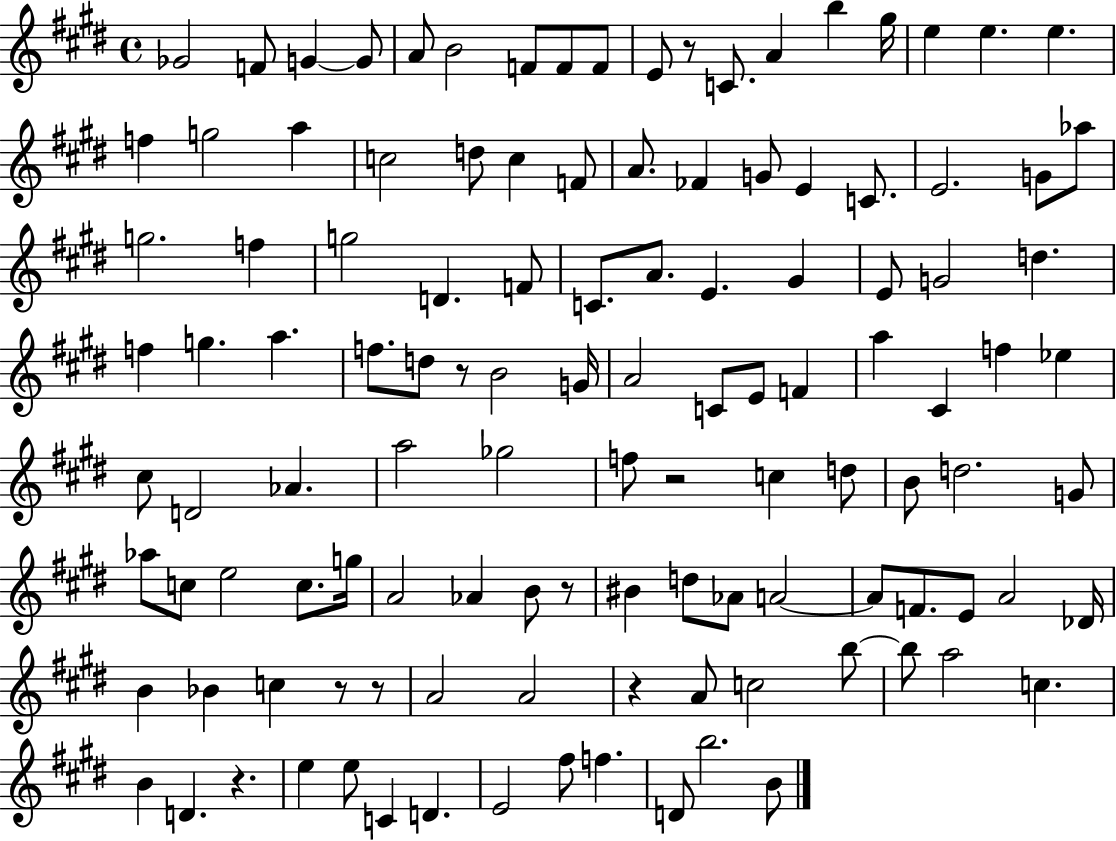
Gb4/h F4/e G4/q G4/e A4/e B4/h F4/e F4/e F4/e E4/e R/e C4/e. A4/q B5/q G#5/s E5/q E5/q. E5/q. F5/q G5/h A5/q C5/h D5/e C5/q F4/e A4/e. Fb4/q G4/e E4/q C4/e. E4/h. G4/e Ab5/e G5/h. F5/q G5/h D4/q. F4/e C4/e. A4/e. E4/q. G#4/q E4/e G4/h D5/q. F5/q G5/q. A5/q. F5/e. D5/e R/e B4/h G4/s A4/h C4/e E4/e F4/q A5/q C#4/q F5/q Eb5/q C#5/e D4/h Ab4/q. A5/h Gb5/h F5/e R/h C5/q D5/e B4/e D5/h. G4/e Ab5/e C5/e E5/h C5/e. G5/s A4/h Ab4/q B4/e R/e B#4/q D5/e Ab4/e A4/h A4/e F4/e. E4/e A4/h Db4/s B4/q Bb4/q C5/q R/e R/e A4/h A4/h R/q A4/e C5/h B5/e B5/e A5/h C5/q. B4/q D4/q. R/q. E5/q E5/e C4/q D4/q. E4/h F#5/e F5/q. D4/e B5/h. B4/e